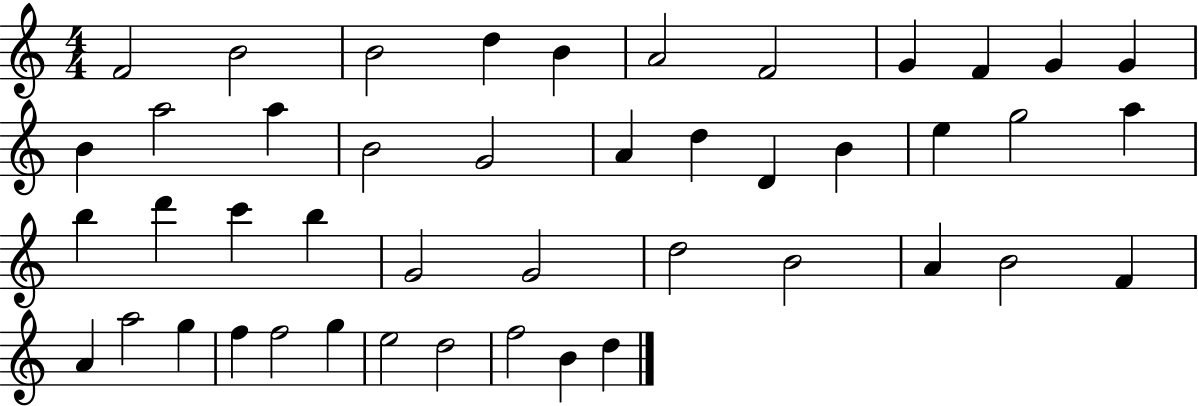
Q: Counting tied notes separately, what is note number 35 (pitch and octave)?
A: A4